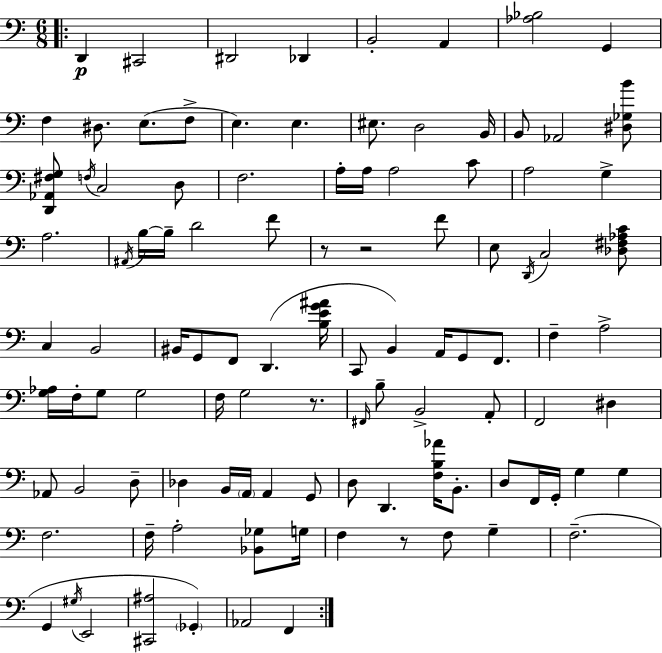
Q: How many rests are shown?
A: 4